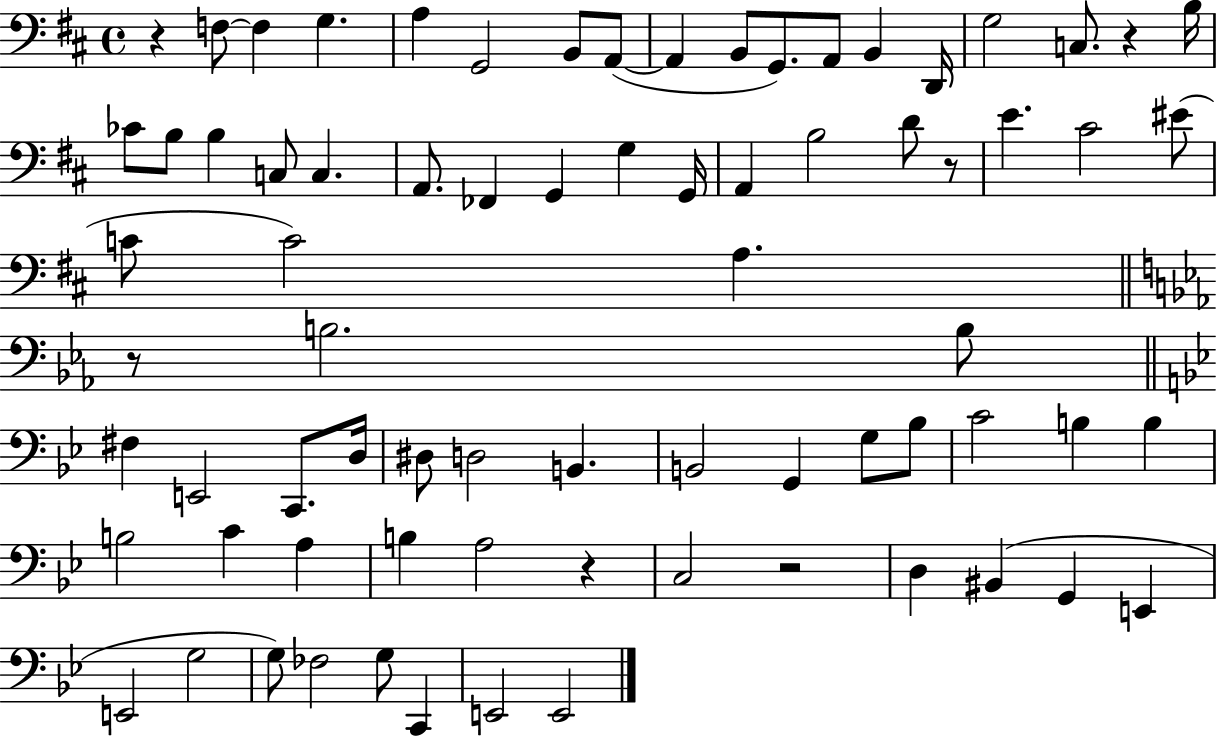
R/q F3/e F3/q G3/q. A3/q G2/h B2/e A2/e A2/q B2/e G2/e. A2/e B2/q D2/s G3/h C3/e. R/q B3/s Cb4/e B3/e B3/q C3/e C3/q. A2/e. Fb2/q G2/q G3/q G2/s A2/q B3/h D4/e R/e E4/q. C#4/h E#4/e C4/e C4/h A3/q. R/e B3/h. B3/e F#3/q E2/h C2/e. D3/s D#3/e D3/h B2/q. B2/h G2/q G3/e Bb3/e C4/h B3/q B3/q B3/h C4/q A3/q B3/q A3/h R/q C3/h R/h D3/q B#2/q G2/q E2/q E2/h G3/h G3/e Fb3/h G3/e C2/q E2/h E2/h